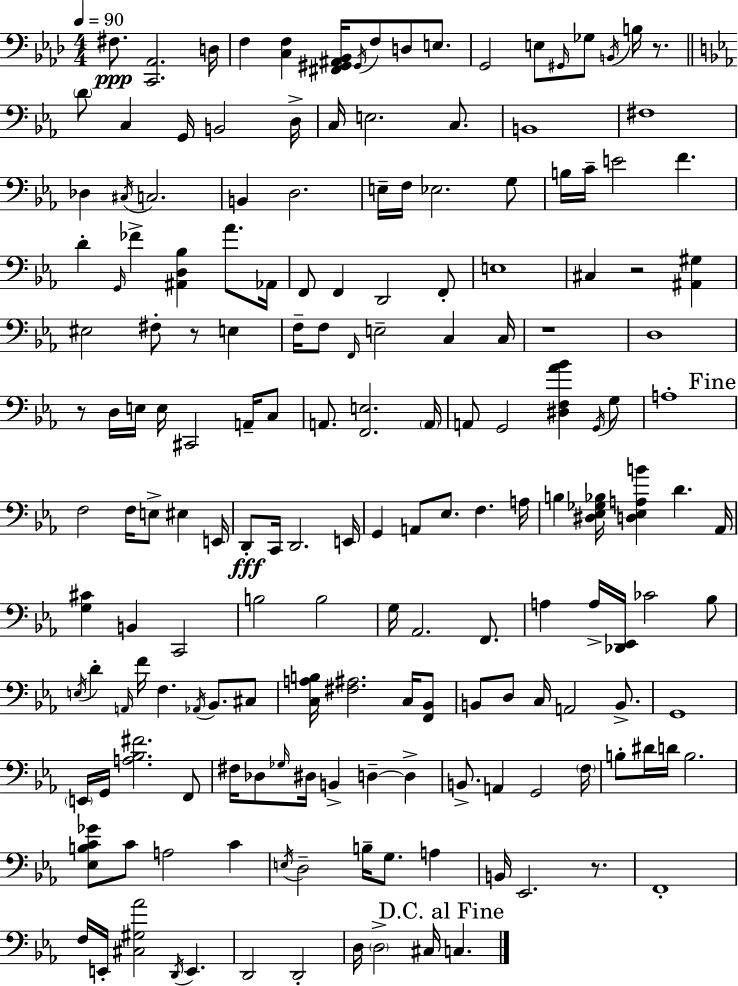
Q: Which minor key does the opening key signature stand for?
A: F minor